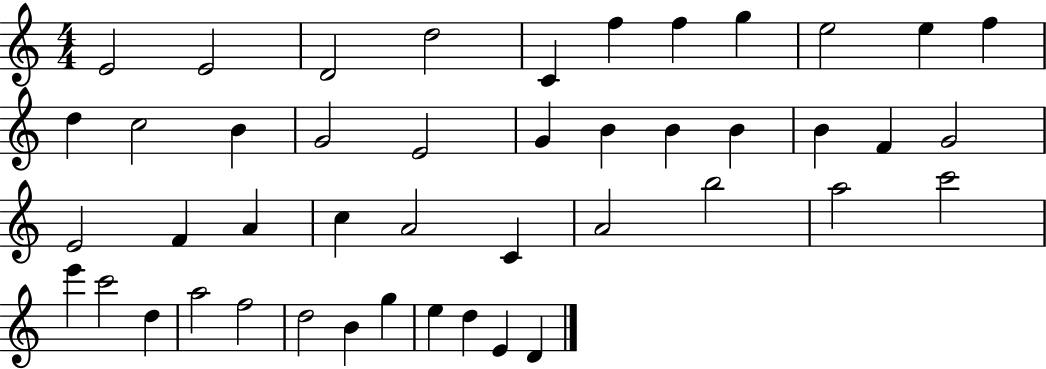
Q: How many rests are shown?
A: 0